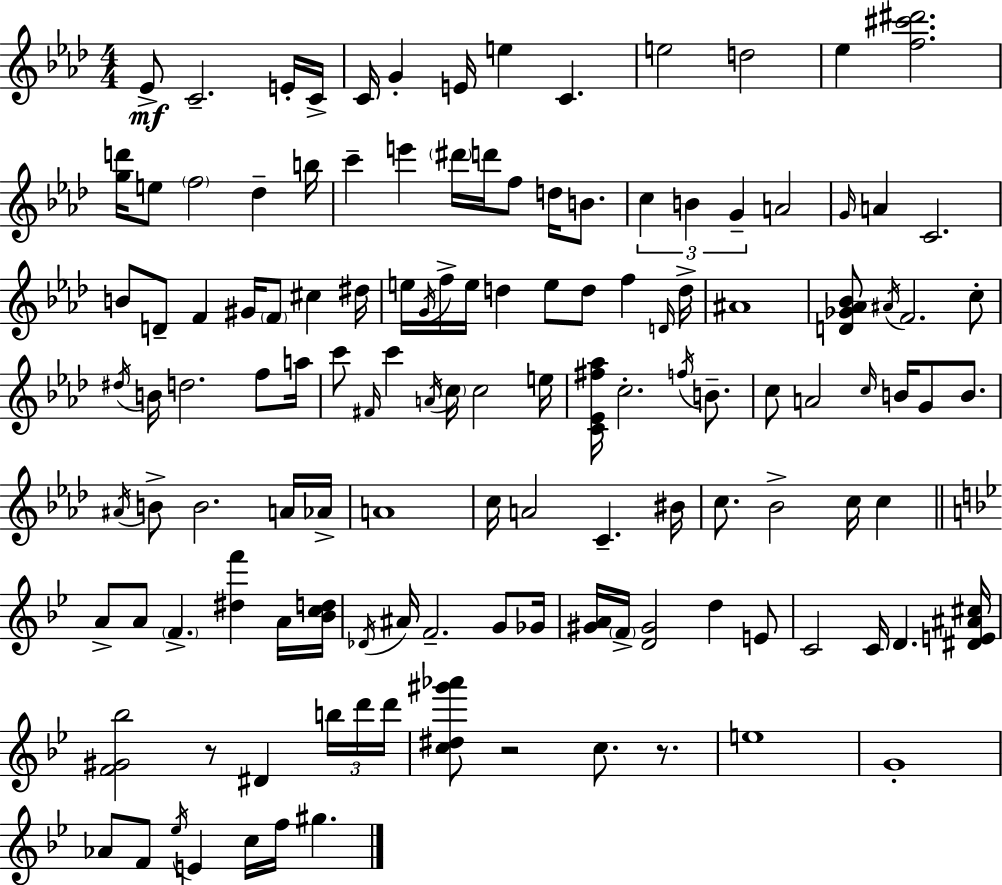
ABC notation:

X:1
T:
M:4/4
L:1/8
K:Ab
!mf!!accent!E !tenuto!C6 .=E/2 !accent!C/2 | C/2 .G2 =E/2 =e2 C3 | =e4 =d4 | e2 [f^c'^d']6 |
[g=d']/2 =e f4 !tenuto!_d2 =b/2 | !tenuto!c'2 =e'2 ^d'/2 =d'/2 f =d/2 =B3/2 | (3c2 =B2 !tenuto!G2 =A4 | {G/2} =A2 C6 |
=B !tenuto!=D F2 ^G/2 F ^c2 ^d/2 | =e/2 {/G/2} !accent!f/2 =e/2 =d2 =e =d f2 {=D/2} !accent!=d/2 | ^A8 | [=D_GAB] {/^A/2} F6 .c |
{/^d/2} =B/2 =d6 f =a/2 | c' {^F/2} c'2 {/=A/2} c/2 c4 =e/2 | [CE^fa]/2 .c6 {/=f/2} !tenuto!=B3/2 | c =A4 {c/2} =B/2 G =B3/2 |
{/^A/2} !accent!=B =B6 =A/2 !accent!_A/2 | =A8 | c/2 =A4 !tenuto!C3 ^B/2 | c3/2 !accent!B4 c/2 c2 ||
K:Bb
!accent!A A !accent!F3 [^df']2 A/2 [Bc=d]/2 | {/_D/2} ^A/2 !tenuto!F6 G _G/2 | [^GA]/2 !accent!F/2 [D^G]4 d2 =E | C4 C/2 D3 [^D=E^A^c]/2 |
[F^Gb]4 z ^D2 (3=b/2 =d'/2 =d'/2 | [c^d^g'_a'] z4 c3/2 z3/2 | =e8 | .G8 |
_A F {/e/2} =E2 c/2 f/2 ^g3 |]